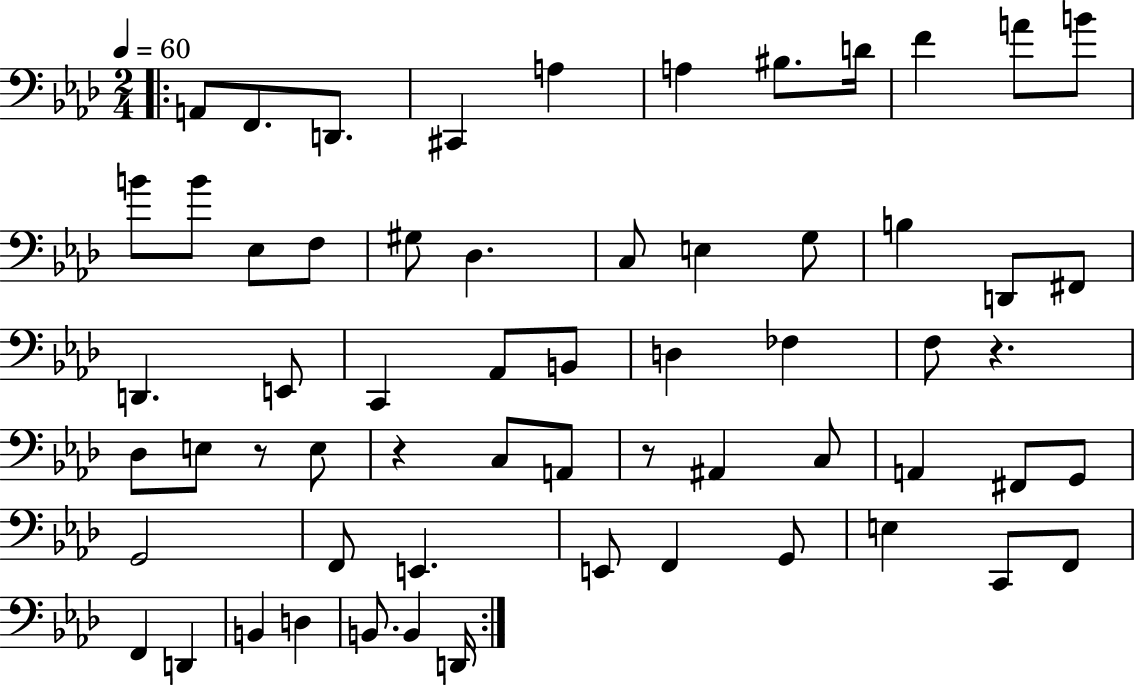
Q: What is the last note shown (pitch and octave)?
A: D2